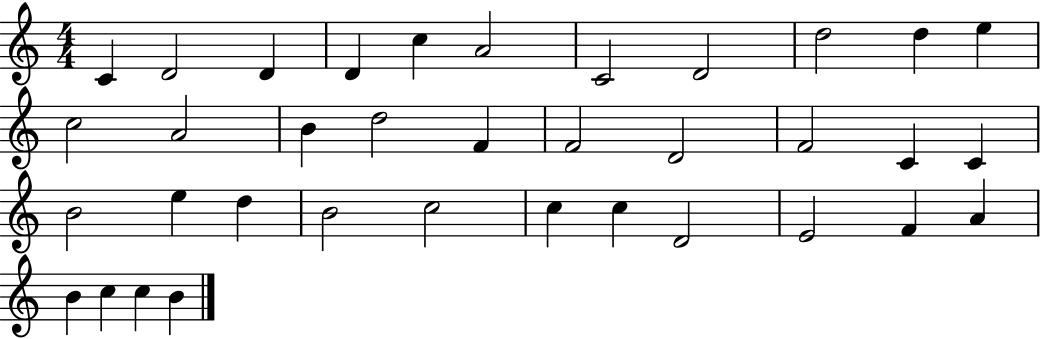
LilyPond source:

{
  \clef treble
  \numericTimeSignature
  \time 4/4
  \key c \major
  c'4 d'2 d'4 | d'4 c''4 a'2 | c'2 d'2 | d''2 d''4 e''4 | \break c''2 a'2 | b'4 d''2 f'4 | f'2 d'2 | f'2 c'4 c'4 | \break b'2 e''4 d''4 | b'2 c''2 | c''4 c''4 d'2 | e'2 f'4 a'4 | \break b'4 c''4 c''4 b'4 | \bar "|."
}